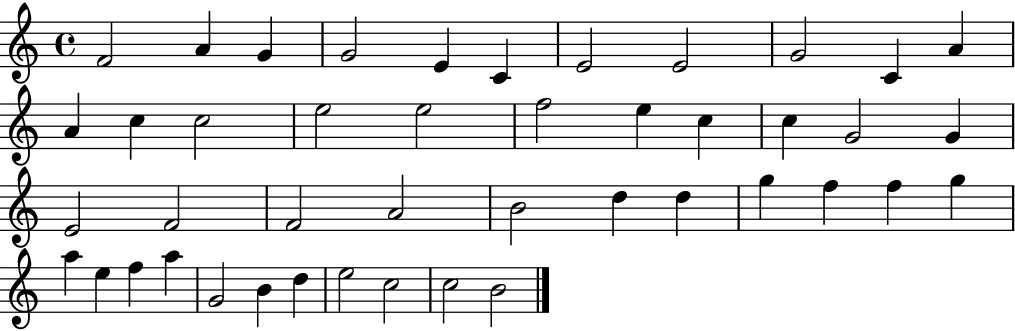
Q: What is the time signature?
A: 4/4